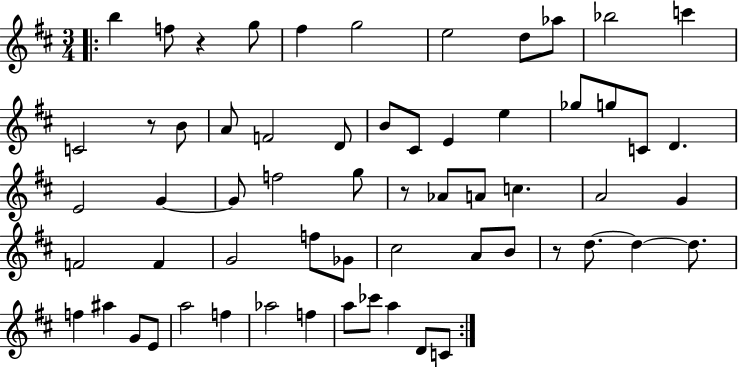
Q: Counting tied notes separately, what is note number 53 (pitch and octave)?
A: A5